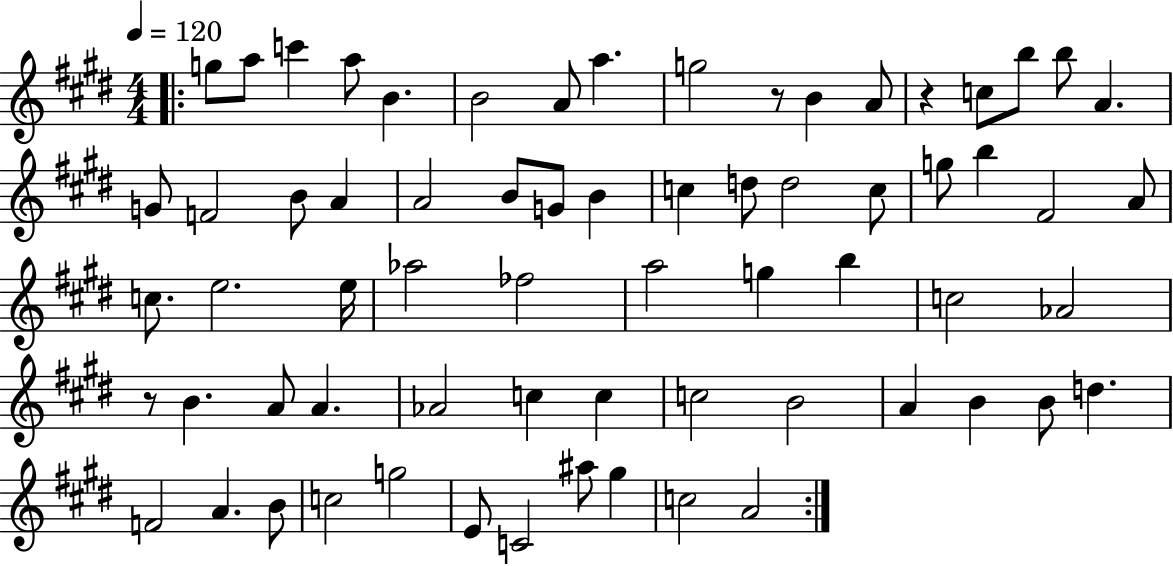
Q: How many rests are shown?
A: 3